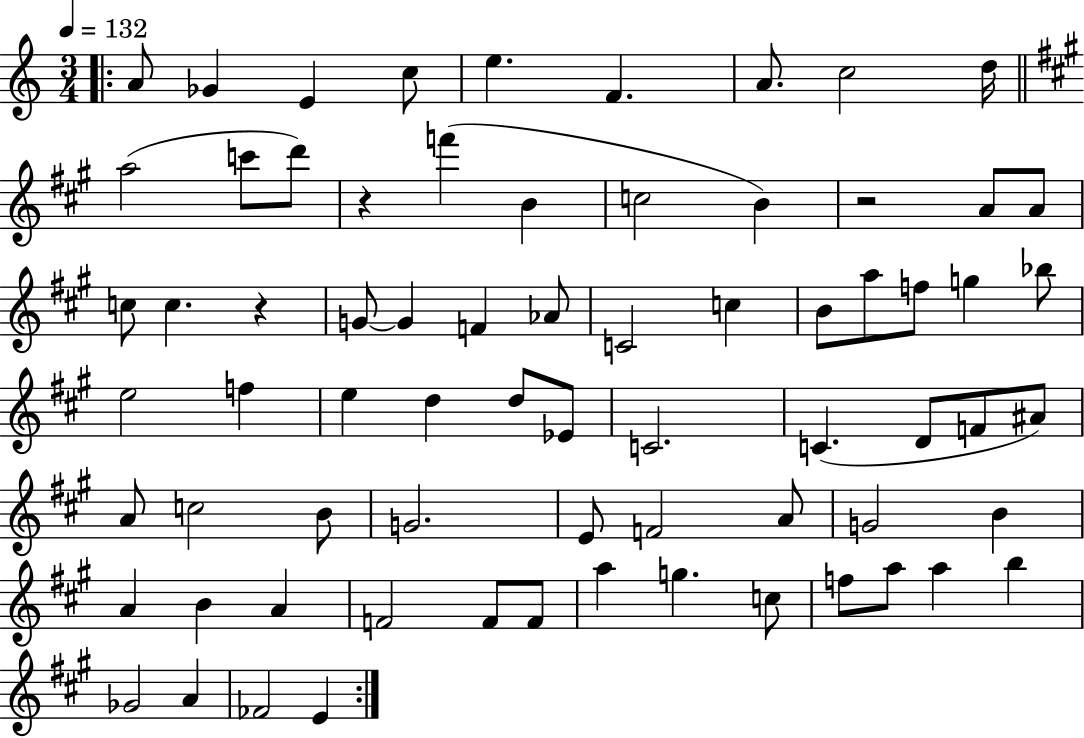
{
  \clef treble
  \numericTimeSignature
  \time 3/4
  \key c \major
  \tempo 4 = 132
  \repeat volta 2 { \bar ".|:" a'8 ges'4 e'4 c''8 | e''4. f'4. | a'8. c''2 d''16 | \bar "||" \break \key a \major a''2( c'''8 d'''8) | r4 f'''4( b'4 | c''2 b'4) | r2 a'8 a'8 | \break c''8 c''4. r4 | g'8~ g'4 f'4 aes'8 | c'2 c''4 | b'8 a''8 f''8 g''4 bes''8 | \break e''2 f''4 | e''4 d''4 d''8 ees'8 | c'2. | c'4.( d'8 f'8 ais'8) | \break a'8 c''2 b'8 | g'2. | e'8 f'2 a'8 | g'2 b'4 | \break a'4 b'4 a'4 | f'2 f'8 f'8 | a''4 g''4. c''8 | f''8 a''8 a''4 b''4 | \break ges'2 a'4 | fes'2 e'4 | }
}